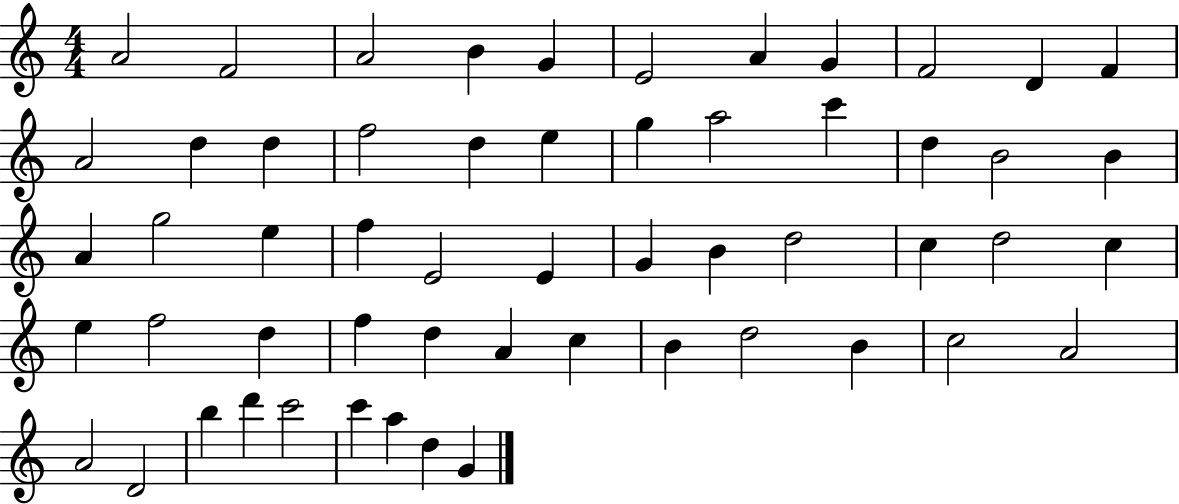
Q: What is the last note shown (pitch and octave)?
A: G4